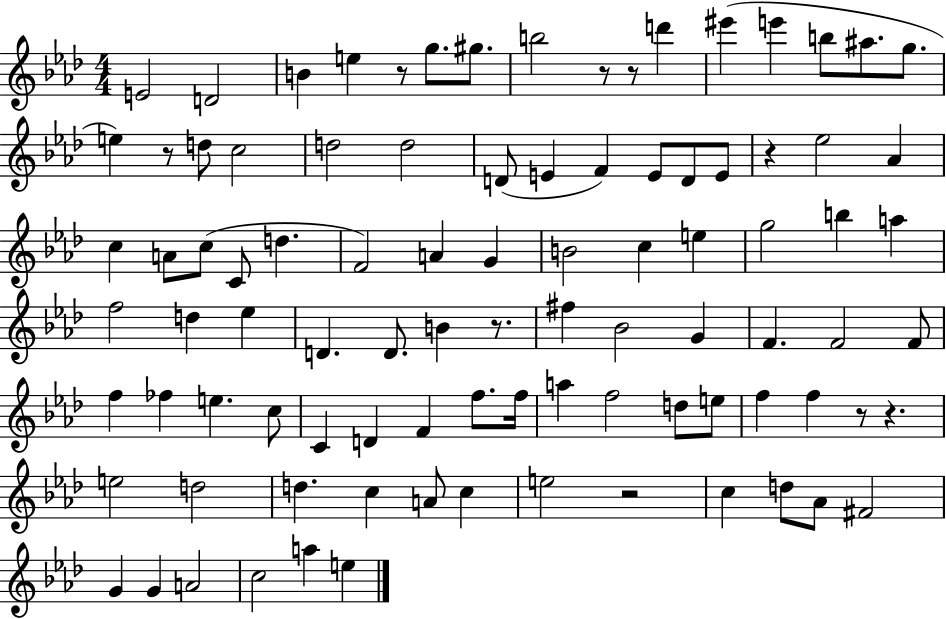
E4/h D4/h B4/q E5/q R/e G5/e. G#5/e. B5/h R/e R/e D6/q E#6/q E6/q B5/e A#5/e. G5/e. E5/q R/e D5/e C5/h D5/h D5/h D4/e E4/q F4/q E4/e D4/e E4/e R/q Eb5/h Ab4/q C5/q A4/e C5/e C4/e D5/q. F4/h A4/q G4/q B4/h C5/q E5/q G5/h B5/q A5/q F5/h D5/q Eb5/q D4/q. D4/e. B4/q R/e. F#5/q Bb4/h G4/q F4/q. F4/h F4/e F5/q Fb5/q E5/q. C5/e C4/q D4/q F4/q F5/e. F5/s A5/q F5/h D5/e E5/e F5/q F5/q R/e R/q. E5/h D5/h D5/q. C5/q A4/e C5/q E5/h R/h C5/q D5/e Ab4/e F#4/h G4/q G4/q A4/h C5/h A5/q E5/q